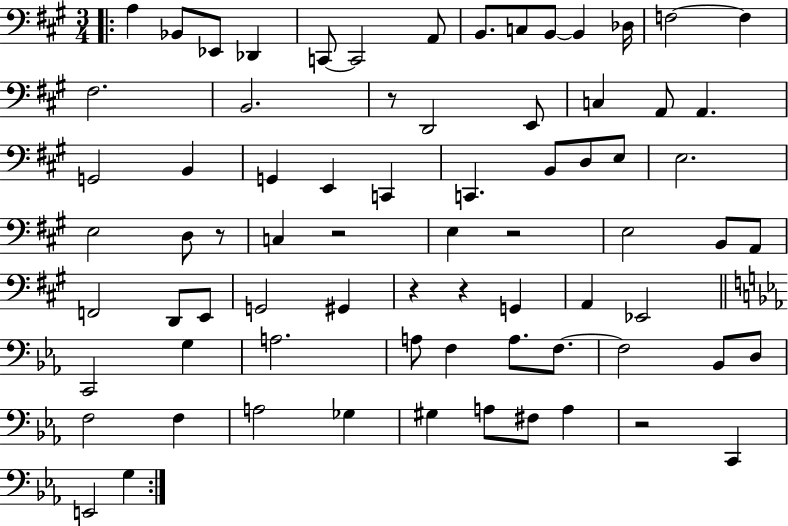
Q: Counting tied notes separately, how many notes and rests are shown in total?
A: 74